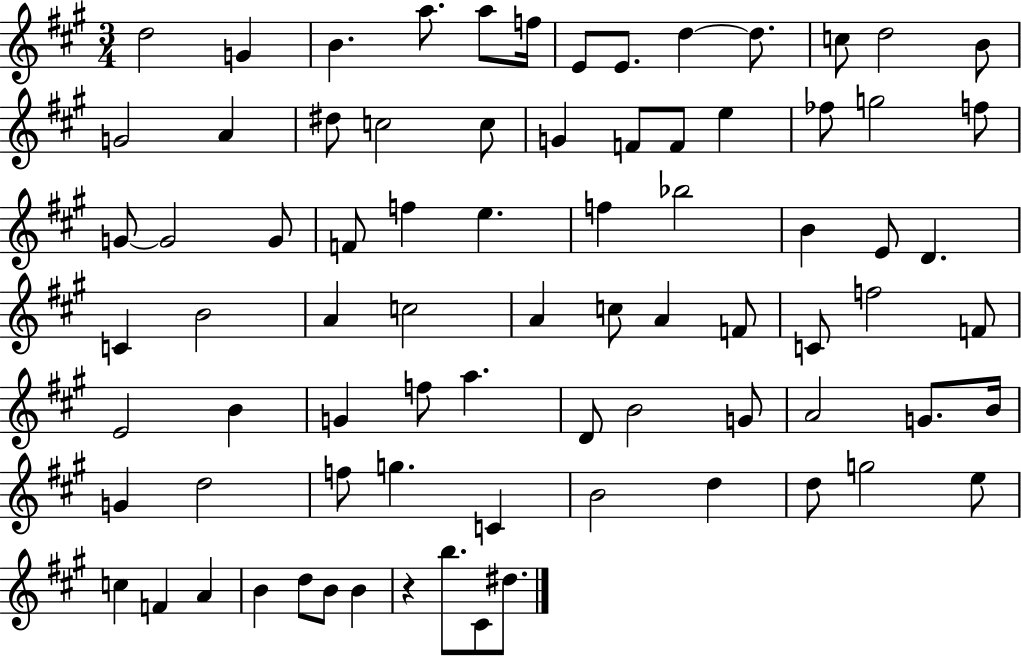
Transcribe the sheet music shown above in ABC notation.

X:1
T:
M:3/4
L:1/8
K:A
d4 =G2 | B3 a3/2 a =f/2 | E E3/2 d2- d3/2 | =c d4 B |
=G4 A2 | ^d =c4 =c | =G2 =F =F e2 | _f =g4 =f |
=G- =G4 =G | =F =f2 e3 | =f2 _b4 | B2 E D3 |
=C2 B4 | A2 =c4 | A2 =c A2 =F | =C =f4 =F |
E4 B2 | =G2 =f a3 | D B4 =G | A4 =G3/2 B/2 |
=G2 d4 | =f =g3 =C2 | B4 d2 | d =g4 e |
=c2 =F2 A2 | B2 d B B2 | z2 b3/2 C ^d3/2 |]